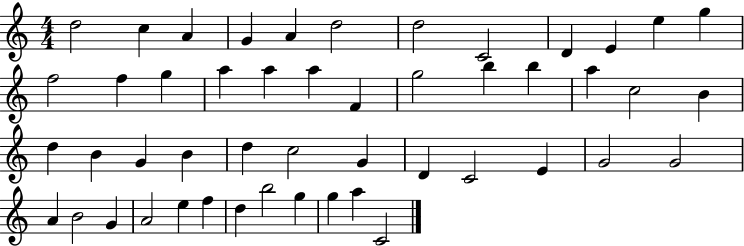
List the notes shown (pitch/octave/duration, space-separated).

D5/h C5/q A4/q G4/q A4/q D5/h D5/h C4/h D4/q E4/q E5/q G5/q F5/h F5/q G5/q A5/q A5/q A5/q F4/q G5/h B5/q B5/q A5/q C5/h B4/q D5/q B4/q G4/q B4/q D5/q C5/h G4/q D4/q C4/h E4/q G4/h G4/h A4/q B4/h G4/q A4/h E5/q F5/q D5/q B5/h G5/q G5/q A5/q C4/h